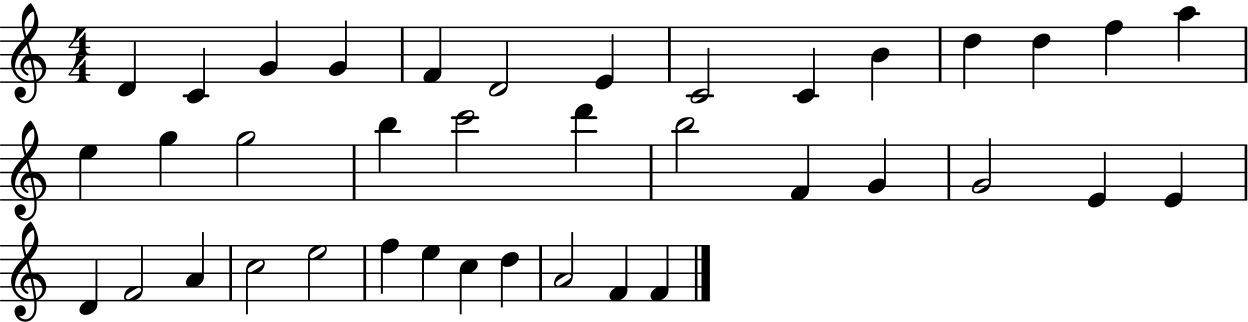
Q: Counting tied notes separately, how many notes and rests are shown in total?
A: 38